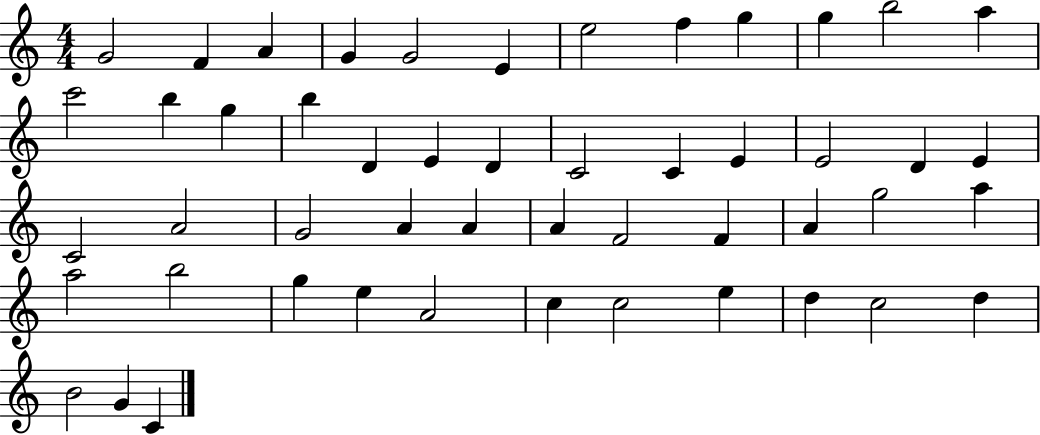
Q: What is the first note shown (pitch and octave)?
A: G4